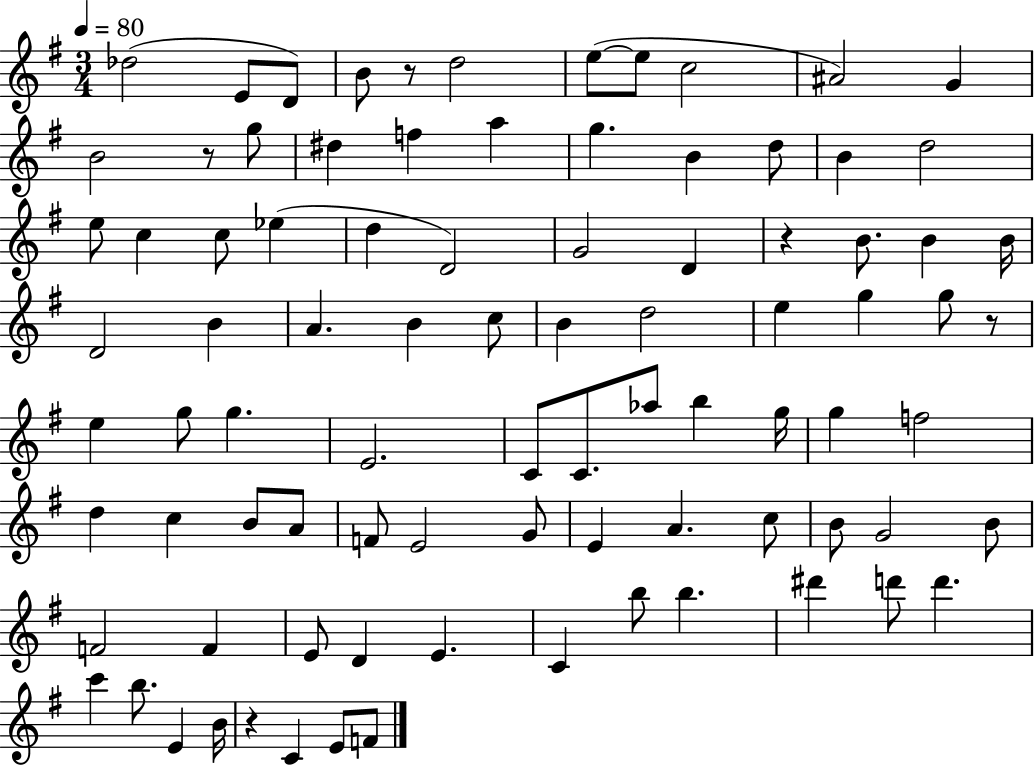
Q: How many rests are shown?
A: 5